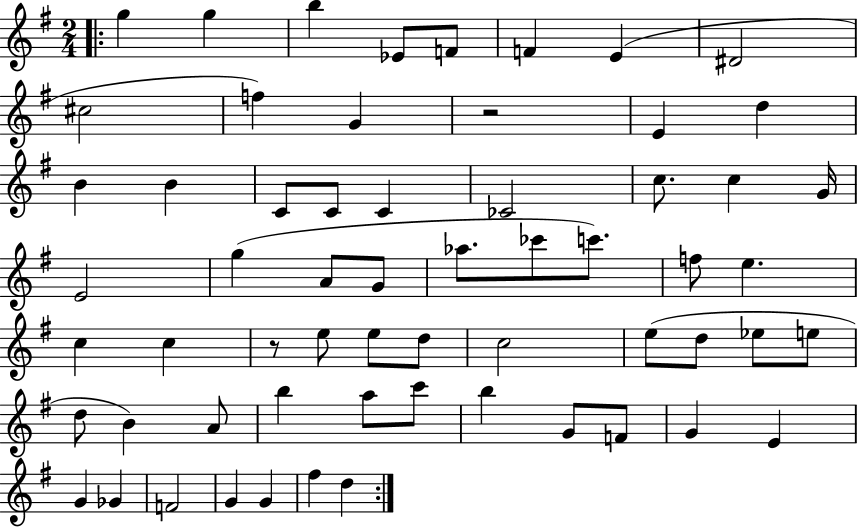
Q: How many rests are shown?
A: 2